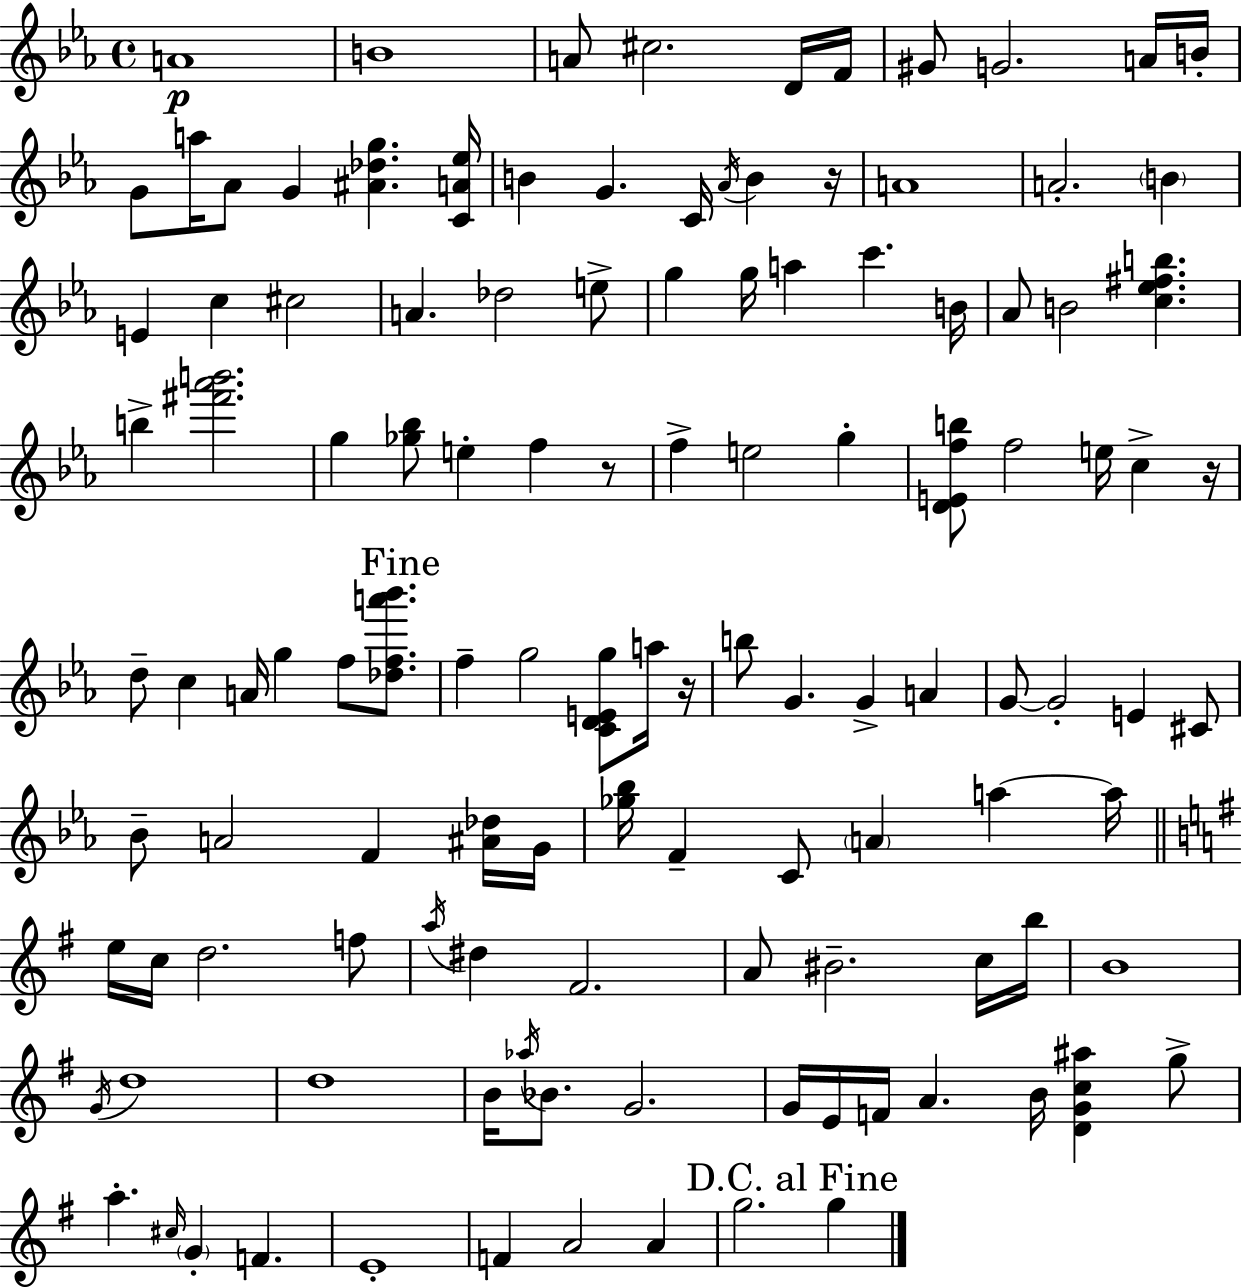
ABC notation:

X:1
T:
M:C
L:1/8
K:Cm
!p!=A8 | =B8 | =A ^c6 D/2 F/2 | ^G =G6 =A/2 .=B/2 |
G =a/2 _A G2 [^A_dg]3 [C=Ae]/2 | =B2 G3 C/2 {/A/2} =B2 z/2 | =A8 | .=A6 =B2 |
=E2 c2 ^c4 | =A3 _d4 !accent!=e | g2 g/2 =a2 c'3 =B/2 | A =B4 [ce^f=b]3 |
!accent!=b2 [^f'a'=b']6 | g2 [_gb] .=e2 f2 z | !accent!f2 =e4 .g2 | [D=Ef=b] f4 =e/2 !accent!c2 z/2 |
!tenuto!d c2 =A/2 g2 f [_df=a'b']3/2 "^Fine"| !tenuto!f2 g4 [CD=Eg] =a/2 z/2 | =b G3 !accent!G2 =A2 | G- .G4 =E2 ^C |
!tenuto!B =A4 F2 [^A_d]/2 G/2 | [_gb]/2 !tenuto!F2 C =A2 =a2- =a/2 ||
K:G
e/2 c/2 d6 =f | {/a/2} ^d2 F6 | A !tenuto!^B6 c/2 =b/2 | B8 |
{/G/2} d8 | d8 | B/2 {/_a/2} _B3/2 G6 | G/2 E/2 =F/2 A3 B/2 [DGc^a]2 !accent!g |
.a3 {^c/2} .G2 =F3 | .E8 | =F2 A4 A2 | g6 g2 "^D.C. al Fine"|]